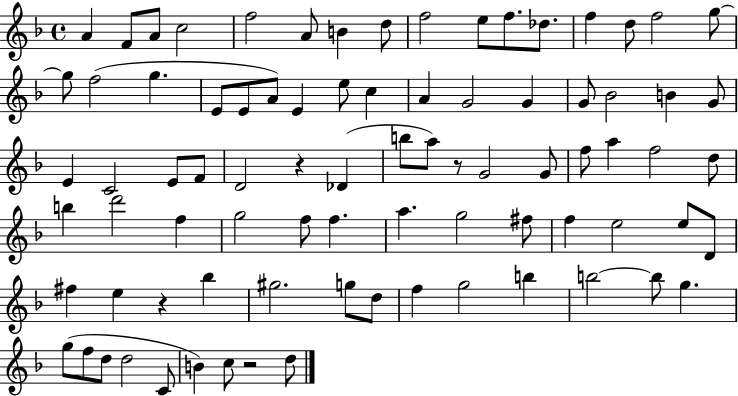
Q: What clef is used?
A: treble